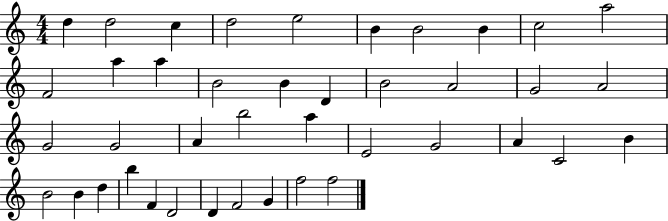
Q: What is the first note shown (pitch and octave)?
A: D5